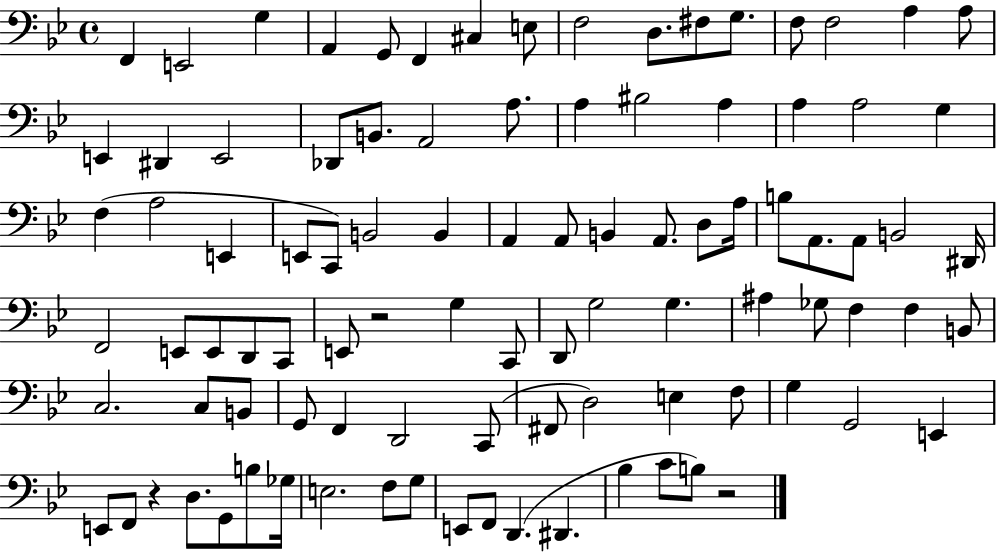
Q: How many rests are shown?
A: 3